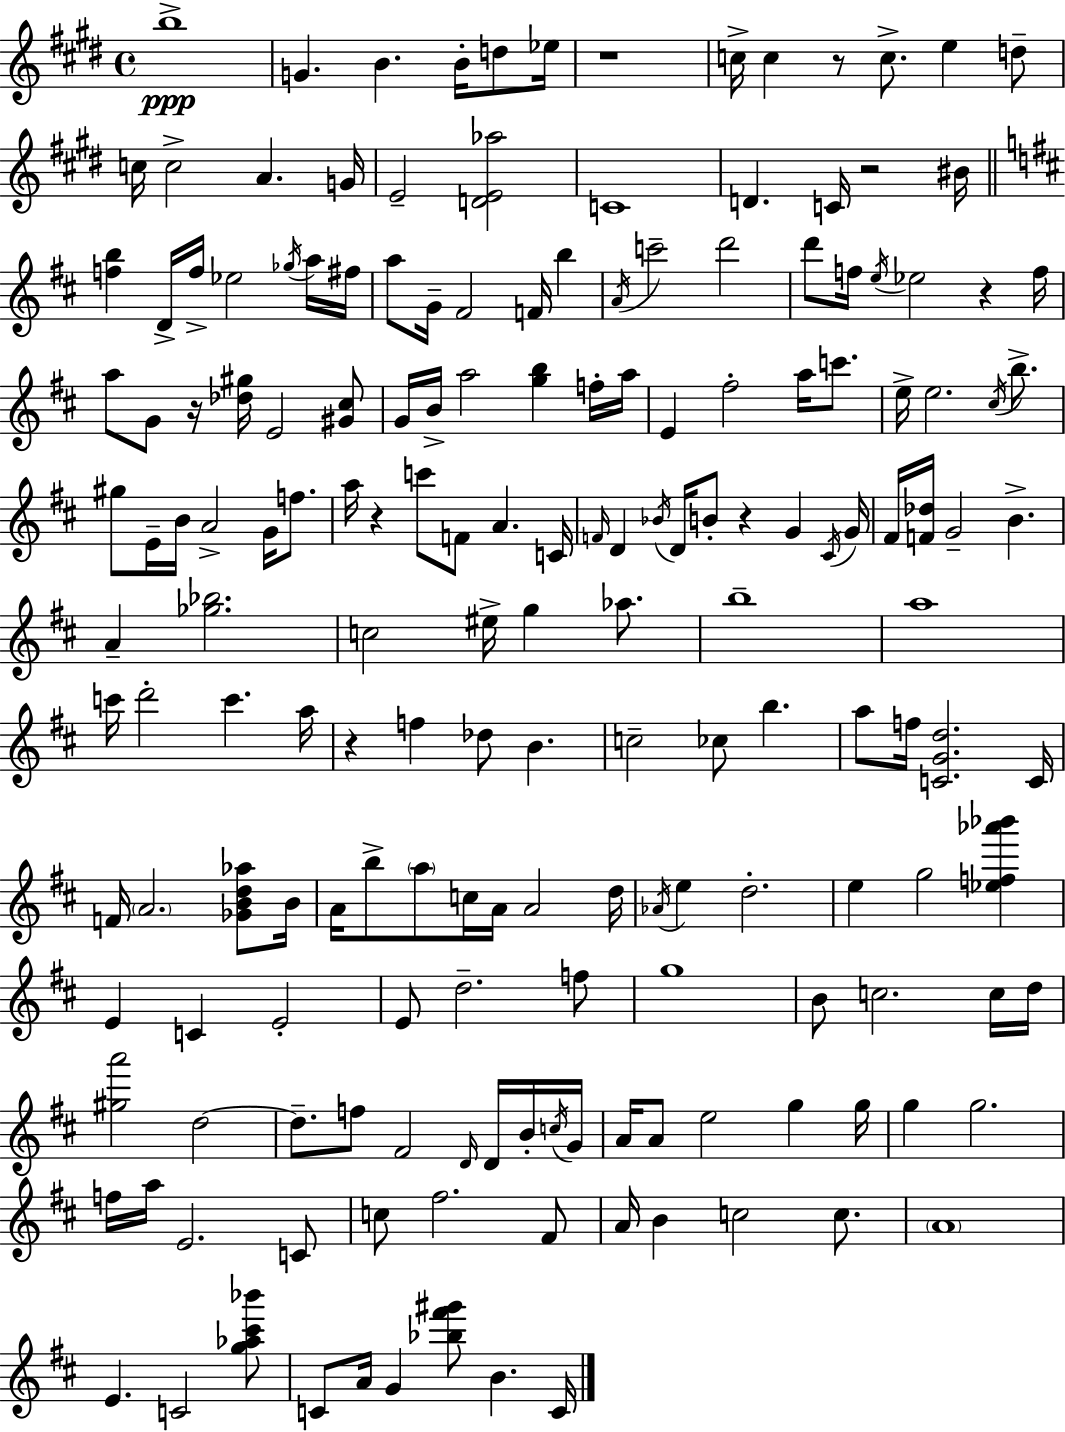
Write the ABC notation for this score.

X:1
T:
M:C
L:1/8
K:E
!ppp!!accent!b8 | =G3 B3 .B/2 =d _e/2 | z8 | !accent!=c/2 =c2 z !accent!=c3/2 e2 !tenuto!=d |
=c/2 !accent!=c4 A3 =G/2 | !tenuto!E4 [=DE_a]4 | =C8 | =D3 =C/2 z4 ^B/2 ||
K:D
[=fb]2 !accent!D/2 !accent!=f/2 _e4 {/_g/2} a/2 ^f/2 | a !tenuto!G/2 F4 =F/2 b2 | {/A/2} !tenuto!=c'4 d'4 | d' =f/2 {/e/2} _e4 z2 =f/2 |
a G z/2 [_d^g]/2 E4 [^Gc] | G/2 !accent!B/2 a4 [gb]2 .=f/2 a/2 | E2 .f4 a/2 =c'3/2 | !accent!e/2 e6 {/c/2} !accent!b3/2 |
^g !tenuto!E/2 B/2 !accent!A4 =G/2 =f3/2 | a/2 z2 =c' =F A3 =C/2 | {=F/2} D2 {/_B/2} D/2 .=B z2 G2 {/C/2} G/2 | F/2 [=F_d]/2 !tenuto!G4 !accent!B3 |
!tenuto!A2 [_g_b]6 | =c4 !accent!^e/2 g2 _a3/2 | !tenuto!b8 | a8 |
=c'/2 .d'4 =c'3 a/2 | z2 =f2 _d B3 | !tenuto!=c4 _c b3 | a =f/2 [=CGd]6 =C/2 |
=F/2 A6 [_GBd_a] B/2 | A/2 !accent!b a =c/2 A/2 A4 d/2 | {/_A/2} e2 .d6 | e2 g4 [_e=f_a'_b']2 |
E2 =C2 .E4 | E !tenuto!d6 =f | g8 | B =c6 =c/2 d/2 |
[^ga']4 d4- | !tenuto!d3/2 =f ^F4 {D/2} D/2 .B/2 {/=c/2} G/2 | A/2 A e4 g2 g/2 | g2 g6 |
=f/2 a/2 E6 =C | =c f6 F | A/2 B2 =c4 =c3/2 | A8 |
E3 =C4 [g_a^c'_b'] | =C A/2 G2 [_bf'^g'] =B3 =C/2 |]